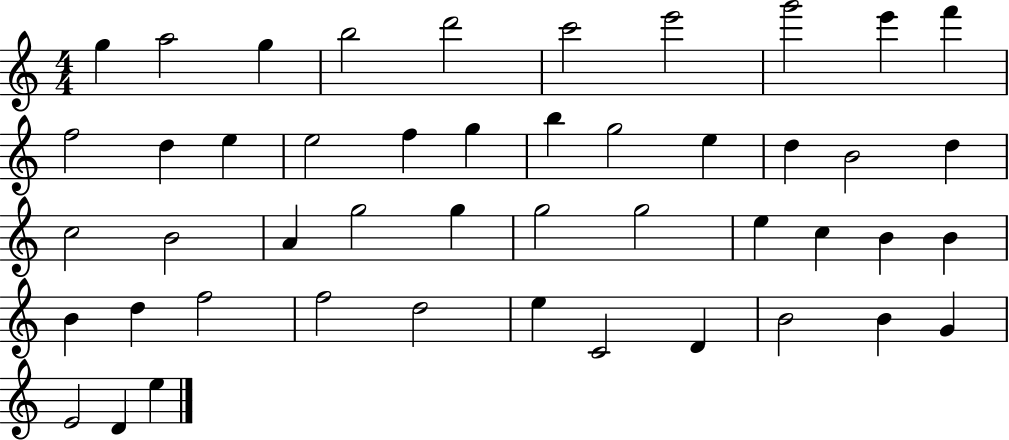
G5/q A5/h G5/q B5/h D6/h C6/h E6/h G6/h E6/q F6/q F5/h D5/q E5/q E5/h F5/q G5/q B5/q G5/h E5/q D5/q B4/h D5/q C5/h B4/h A4/q G5/h G5/q G5/h G5/h E5/q C5/q B4/q B4/q B4/q D5/q F5/h F5/h D5/h E5/q C4/h D4/q B4/h B4/q G4/q E4/h D4/q E5/q